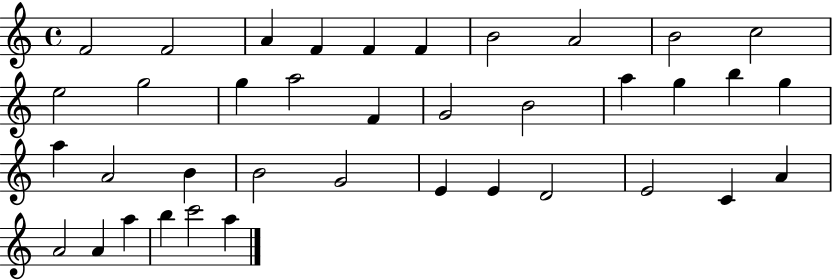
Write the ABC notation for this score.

X:1
T:
M:C
L:1/8
K:C
F4 F4 | A2 F2 F2 F2 | B4 A4 | B4 c4 |
e4 g4 | g2 a4 F2 | G4 B4 | a2 g2 b2 g2 |
a2 A4 B2 | B4 G4 | E2 E2 D4 | E4 C2 A2 |
A4 A2 a2 | b2 c'4 a2 |]